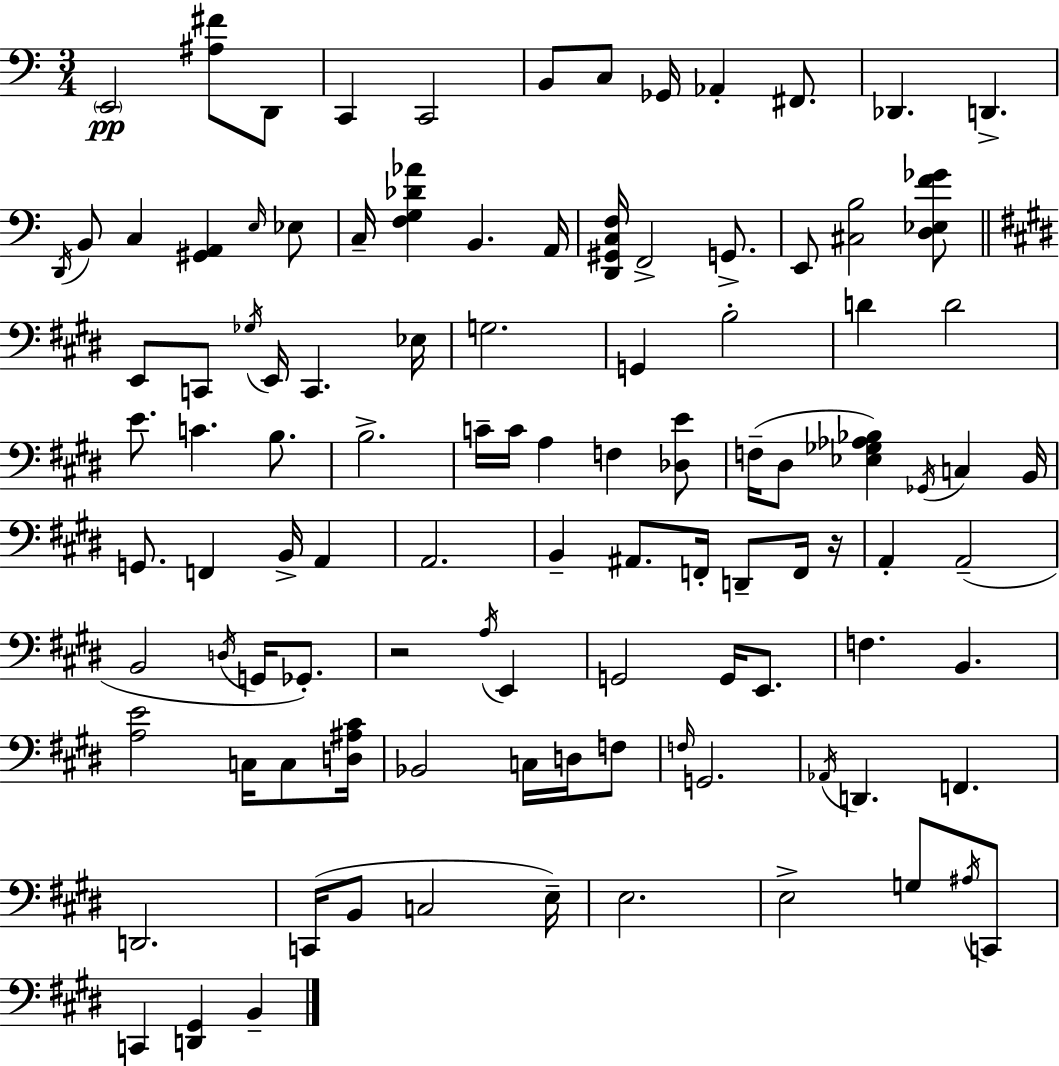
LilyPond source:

{
  \clef bass
  \numericTimeSignature
  \time 3/4
  \key a \minor
  \parenthesize e,2\pp <ais fis'>8 d,8 | c,4 c,2 | b,8 c8 ges,16 aes,4-. fis,8. | des,4. d,4.-> | \break \acciaccatura { d,16 } b,8 c4 <gis, a,>4 \grace { e16 } ees8 | c16-- <f g des' aes'>4 b,4. a,16 | <d, gis, c f>16 f,2-> g,8.-> | e,8 <cis b>2 <d ees f' ges'>8 | \break \bar "||" \break \key e \major e,8 c,8 \acciaccatura { ges16 } e,16 c,4. ees16 | g2. | g,4 b2-. | d'4 d'2 | \break e'8. c'4. b8. | b2.-> | c'16-- c'16 a4 f4 <des e'>8 | f16--( dis8 <ees ges aes bes>4) \acciaccatura { ges,16 } c4 b,16 | \break g,8. f,4 b,16-> a,4 | a,2. | b,4-- ais,8. f,16-. d,8-- f,16 r16 | a,4-. a,2--( | \break b,2 \acciaccatura { d16 } g,16 ges,8.-.) | r2 \acciaccatura { a16 } e,4 | g,2 g,16 e,8. | f4. b,4. | \break <a e'>2 c16 c8 <d ais cis'>16 | bes,2 c16 d16 f8 | \grace { f16 } g,2. | \acciaccatura { aes,16 } d,4. f,4. | \break d,2. | c,16( b,8 c2 e16--) | e2. | e2-> g8 \acciaccatura { ais16 } c,8 | \break c,4 <d, gis,>4 b,4-- | \bar "|."
}